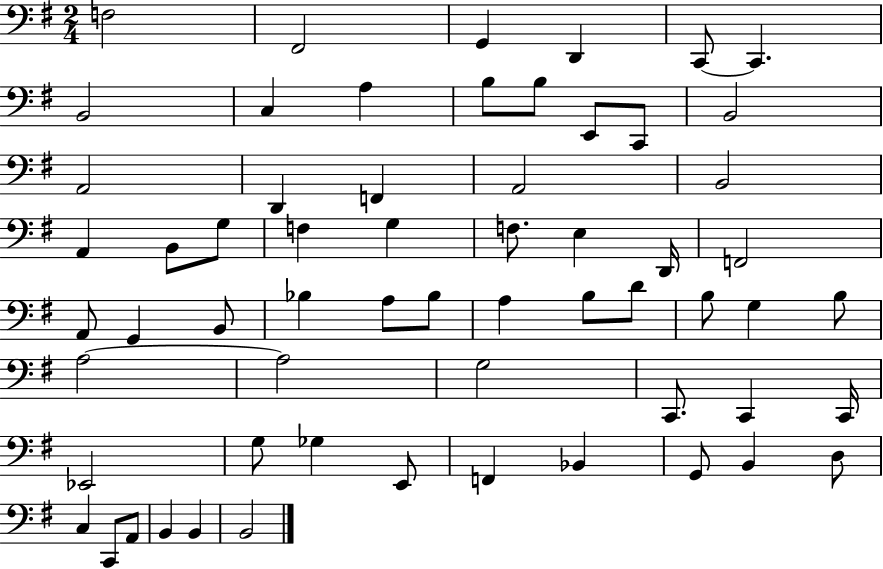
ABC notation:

X:1
T:
M:2/4
L:1/8
K:G clef=bass
=F,4 | F,,4 | G,,2 D,,2 | C,,- C,,3 |
B,,4 | C,2 A,2 | B, B, E,, C,, | B,,4 |
A,,4 | D,,2 =F,,2 | A,,4 | B,,4 |
A,,2 B,, G, | =F,2 G,2 | =F,3/2 E,2 D,,/2 | =F,,4 |
A,, G,,2 B,, | _B,2 A, _B, | A,2 B, D | B, G,2 B, |
A,4- | A,4 | G,4 | C,,3/2 C,,2 C,,/2 |
_E,,4 | G, _G,2 E,, | =F,,2 _B,,2 | G,, B,,2 D, |
C,2 C,, A,, | B,,2 B,,2 | B,,4 |]